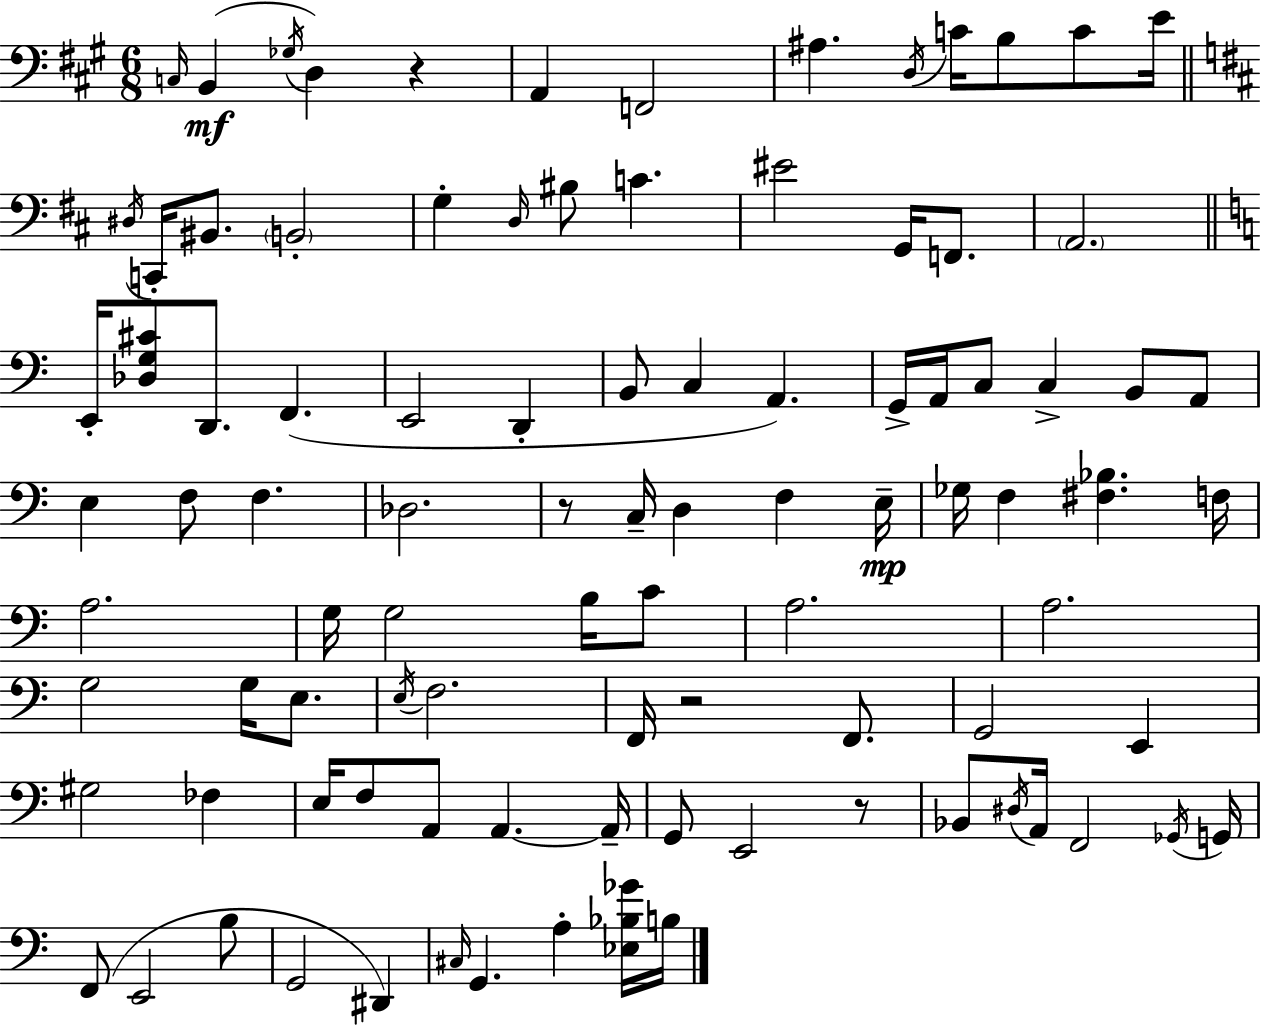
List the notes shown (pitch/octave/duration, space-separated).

{C3/s} B2/q {Gb3/s} D3/q R/q A2/q F2/h A#3/q. {D3/s} C4/s B3/e C4/e E4/s {D#3/s} C2/s B#2/e. B2/h G3/q {D3/s} B#3/e C4/q. E#4/h G2/s F2/e. A2/h. E2/s [Db3,G3,C#4]/e D2/e. F2/q. E2/h D2/q B2/e C3/q A2/q. G2/s A2/s C3/e C3/q B2/e A2/e E3/q F3/e F3/q. Db3/h. R/e C3/s D3/q F3/q E3/s Gb3/s F3/q [F#3,Bb3]/q. F3/s A3/h. G3/s G3/h B3/s C4/e A3/h. A3/h. G3/h G3/s E3/e. {E3/s} F3/h. F2/s R/h F2/e. G2/h E2/q G#3/h Fb3/q E3/s F3/e A2/e A2/q. A2/s G2/e E2/h R/e Bb2/e {D#3/s} A2/s F2/h {Gb2/s} G2/s F2/e E2/h B3/e G2/h D#2/q {C#3/s} G2/q. A3/q [Eb3,Bb3,Gb4]/s B3/s